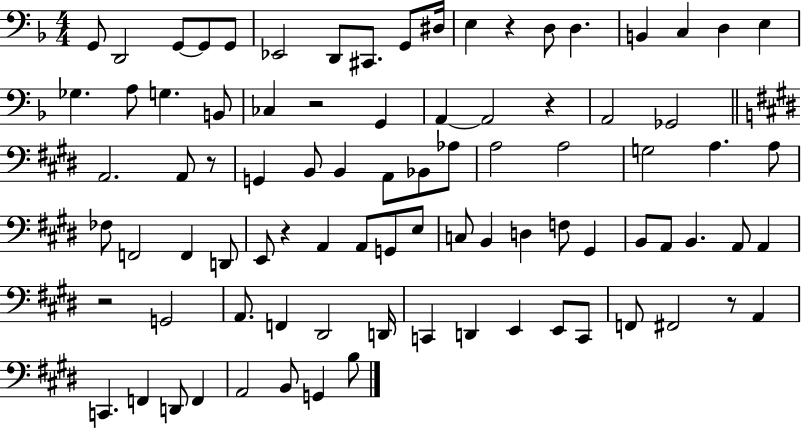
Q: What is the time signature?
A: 4/4